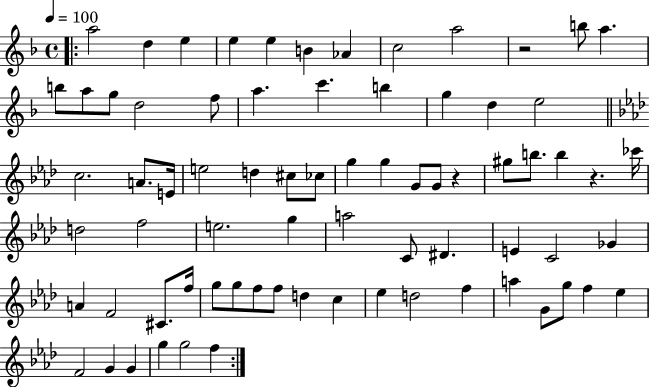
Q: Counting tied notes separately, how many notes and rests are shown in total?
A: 74